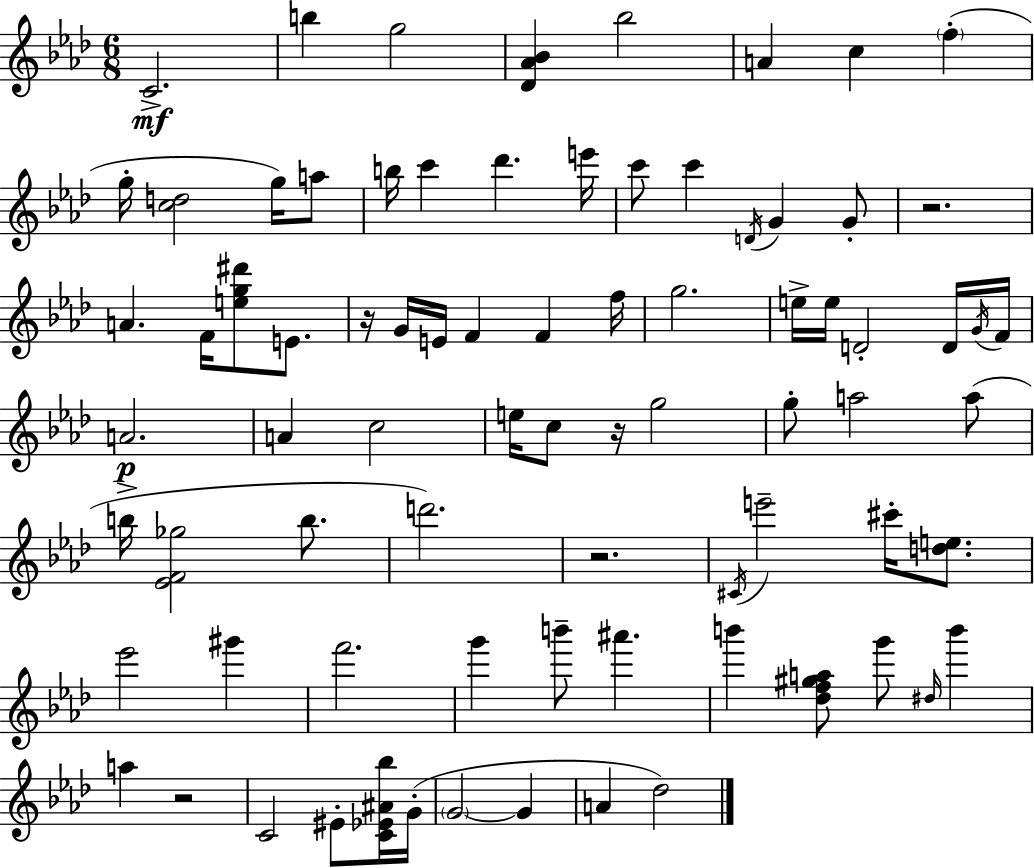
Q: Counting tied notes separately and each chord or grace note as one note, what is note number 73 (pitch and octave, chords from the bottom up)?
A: A4